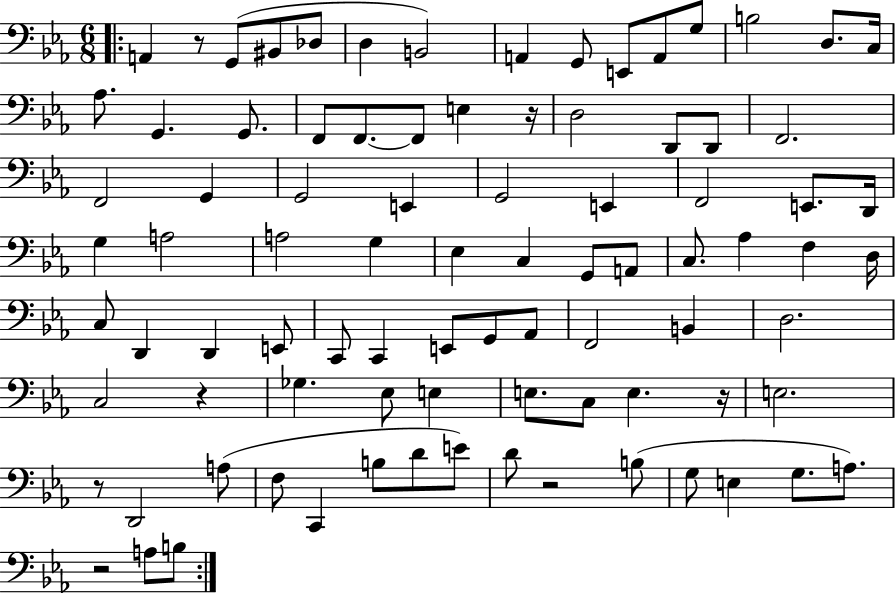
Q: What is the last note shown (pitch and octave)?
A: B3